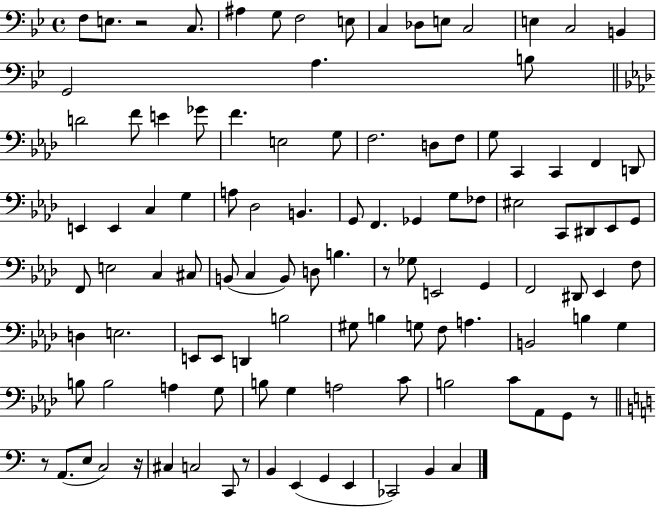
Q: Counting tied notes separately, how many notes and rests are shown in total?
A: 110